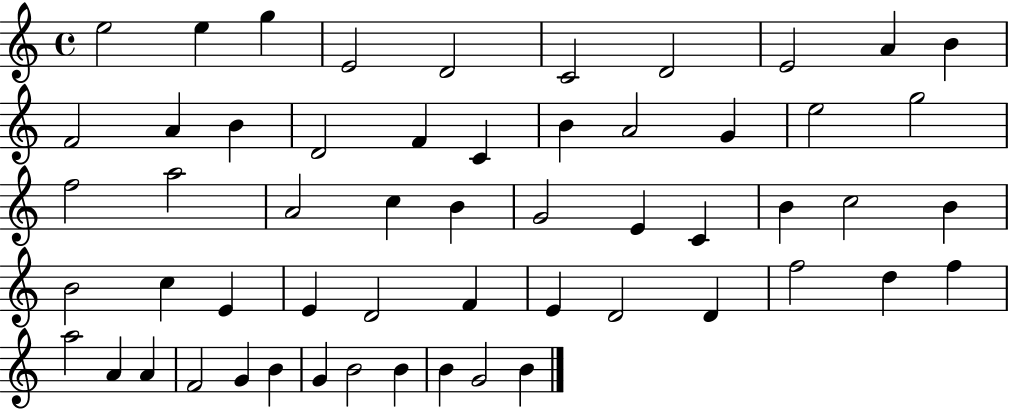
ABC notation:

X:1
T:
M:C
L:1/8
K:C
e4 e2 g2 | E4 D4 | C4 D4 | E4 A2 B2 |
F4 A2 B2 | D4 F2 C2 | B2 A4 G2 | e4 g4 |
f4 a4 | A4 c2 B2 | G4 E2 C2 | B2 c4 B2 |
B4 c2 E2 | E2 D4 F2 | E2 D4 D2 | f4 d2 f2 |
a4 A2 A2 | F4 G2 B2 | G2 B4 B2 | B2 G4 B2 |]